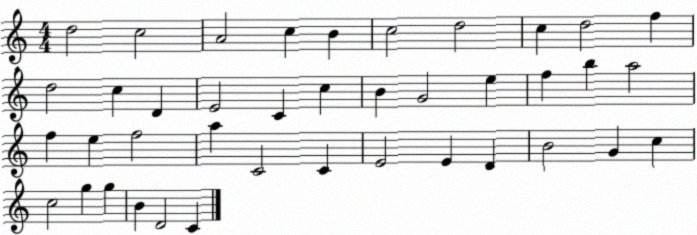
X:1
T:
M:4/4
L:1/8
K:C
d4 c4 | A4 c2 B2 | c4 d4 | c2 d4 f2 |
d4 c2 D2 | E4 C2 c2 | B2 G4 e2 | f2 b2 a4 |
f2 e2 f4 | a2 C4 C2 | E4 E2 D2 | B4 G2 c2 |
c4 g2 g2 | B2 D4 C2 |]